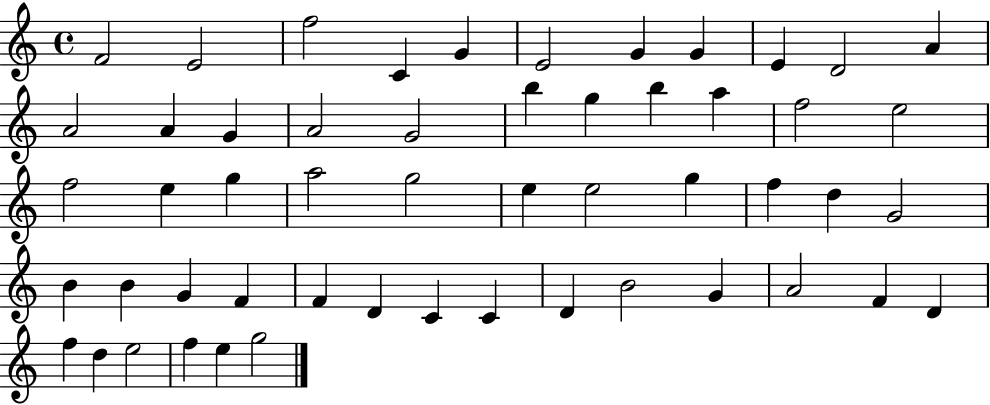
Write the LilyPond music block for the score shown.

{
  \clef treble
  \time 4/4
  \defaultTimeSignature
  \key c \major
  f'2 e'2 | f''2 c'4 g'4 | e'2 g'4 g'4 | e'4 d'2 a'4 | \break a'2 a'4 g'4 | a'2 g'2 | b''4 g''4 b''4 a''4 | f''2 e''2 | \break f''2 e''4 g''4 | a''2 g''2 | e''4 e''2 g''4 | f''4 d''4 g'2 | \break b'4 b'4 g'4 f'4 | f'4 d'4 c'4 c'4 | d'4 b'2 g'4 | a'2 f'4 d'4 | \break f''4 d''4 e''2 | f''4 e''4 g''2 | \bar "|."
}